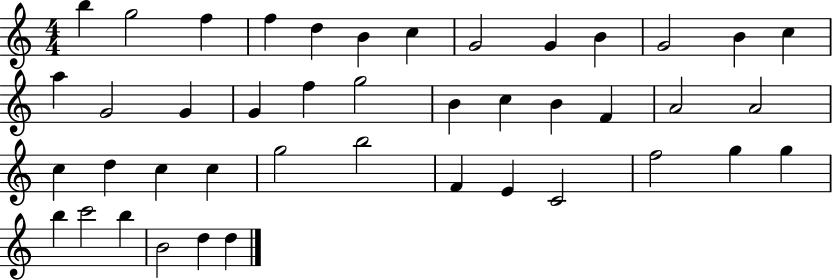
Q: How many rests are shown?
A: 0